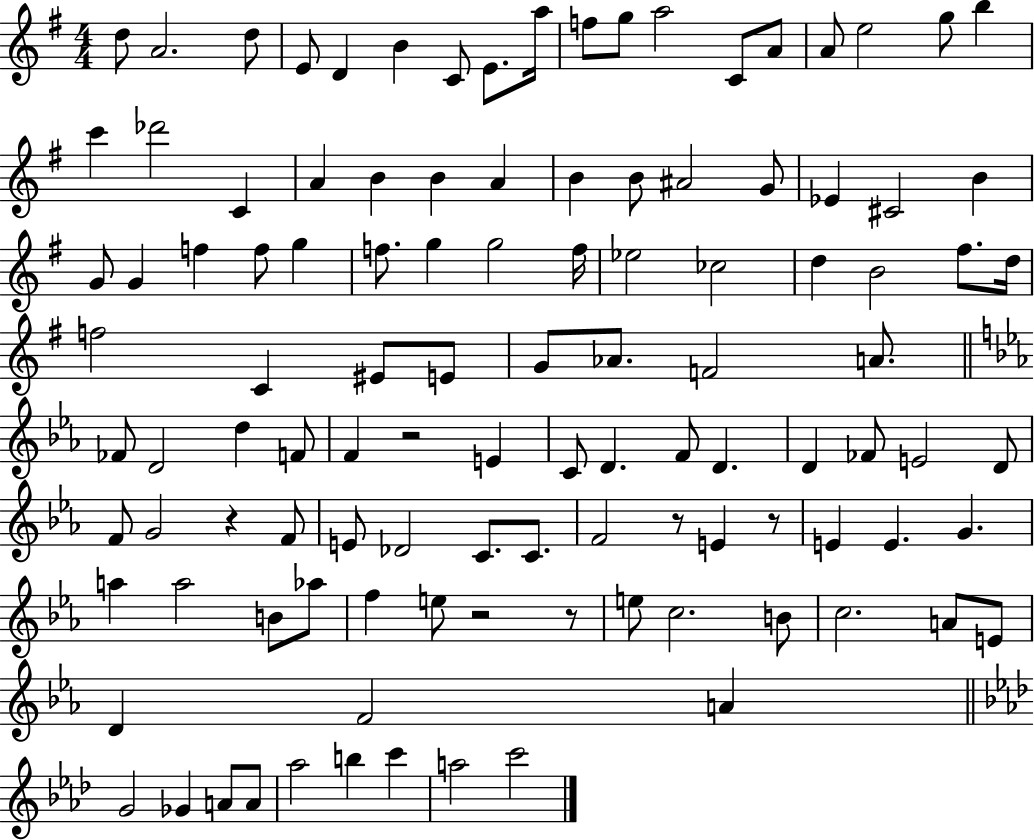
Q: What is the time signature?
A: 4/4